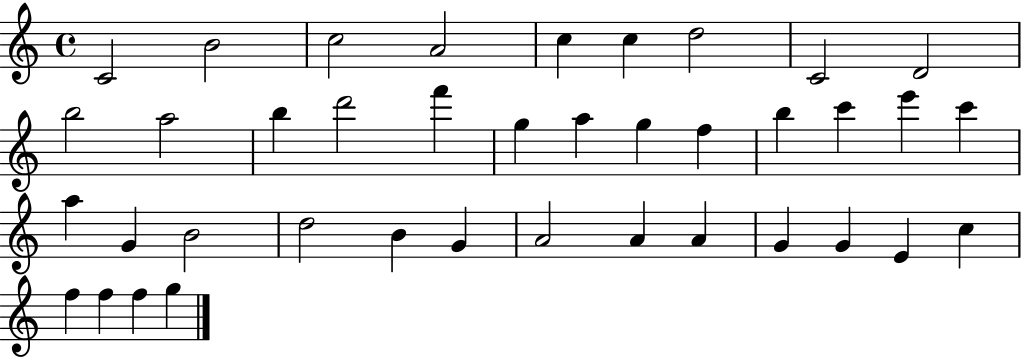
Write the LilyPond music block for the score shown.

{
  \clef treble
  \time 4/4
  \defaultTimeSignature
  \key c \major
  c'2 b'2 | c''2 a'2 | c''4 c''4 d''2 | c'2 d'2 | \break b''2 a''2 | b''4 d'''2 f'''4 | g''4 a''4 g''4 f''4 | b''4 c'''4 e'''4 c'''4 | \break a''4 g'4 b'2 | d''2 b'4 g'4 | a'2 a'4 a'4 | g'4 g'4 e'4 c''4 | \break f''4 f''4 f''4 g''4 | \bar "|."
}